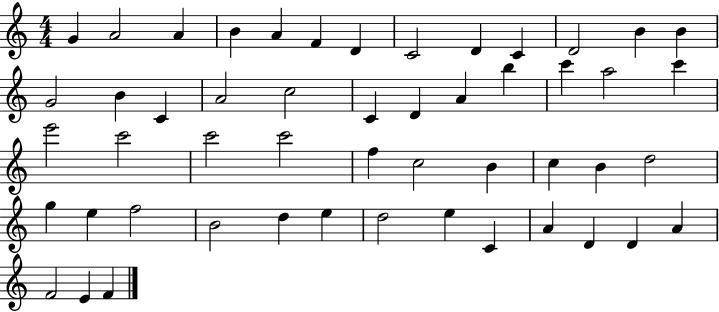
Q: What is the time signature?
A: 4/4